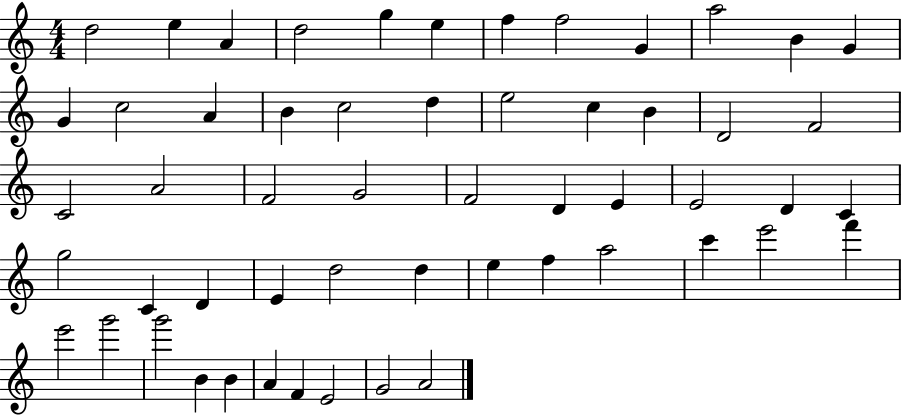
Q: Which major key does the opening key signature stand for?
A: C major